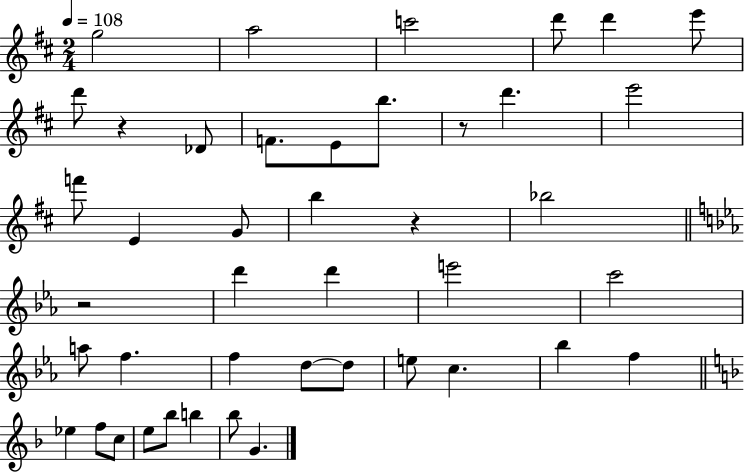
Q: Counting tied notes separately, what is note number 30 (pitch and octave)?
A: Bb5